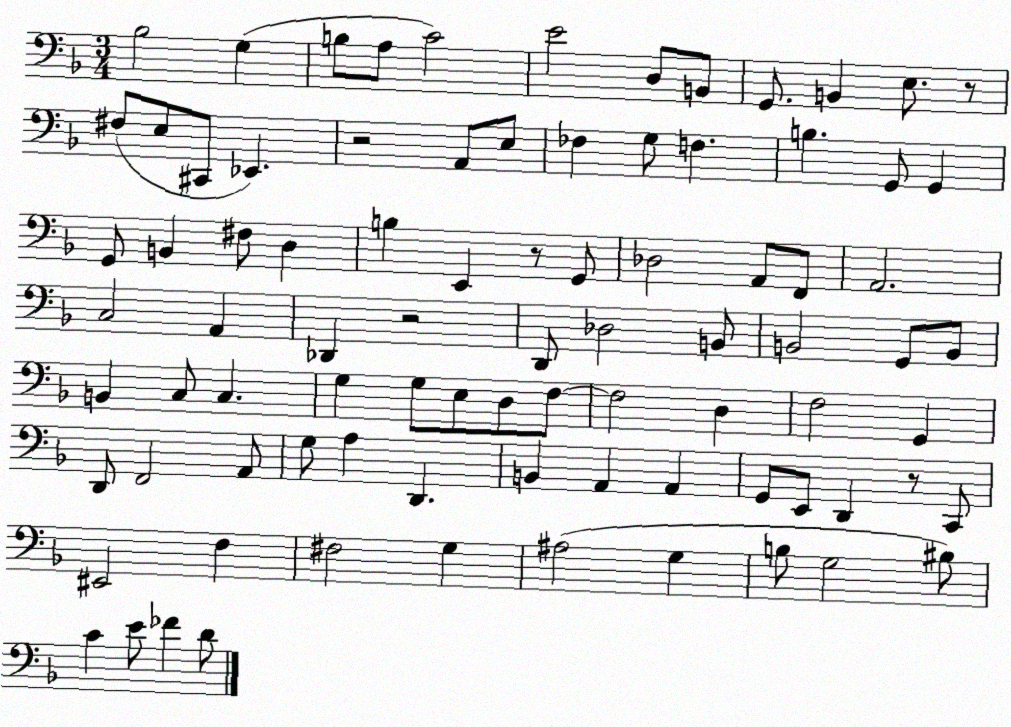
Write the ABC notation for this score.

X:1
T:
M:3/4
L:1/8
K:F clef=bass
B,4 (G,2 | =B, A, C4) | E4 D, =B,, | G,,3/2 =B,,2 E,3/2 z |
(^F, E, ^C,, _E,,3) | z4 A,, E, | _F,2 G, =F,3 | =B,3 G,, G,,2 |
G,, =B,,2 ^F, D,2 | =B,2 E,,2 z G,, | _D,4 A,, F,, | A,,6 |
C,4 A,,2 | _D,,2 z4 | D,, _D,4 =B,, | =B,,4 G,, =B,, |
=B,,2 C, C,3 | G,2 G, E, D, F,- | F,4 D,2 | F,4 G,,2 |
D,, F,,4 A,, | G, A,2 D,,3 | =B,,2 A,,2 A,,2 | G,, E,, D,,2 z C,, |
^E,,4 F,2 | ^F,4 G,2 | (^A,4 G,2 | =B, G,4 ^B,) |
C2 E _F2 D |]